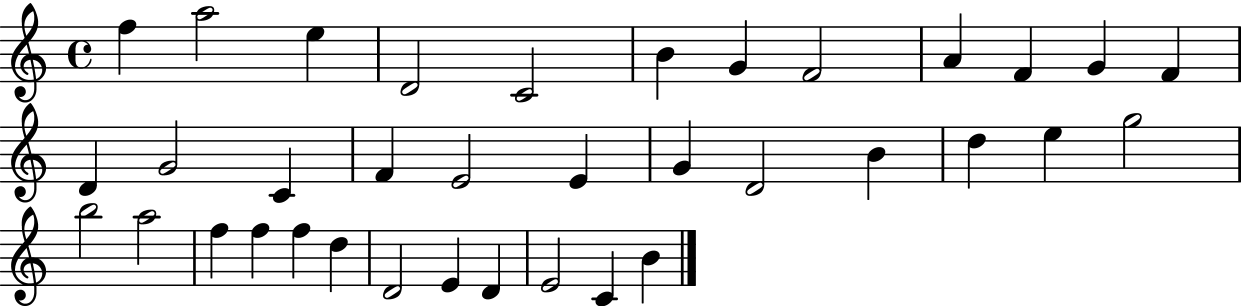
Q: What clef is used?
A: treble